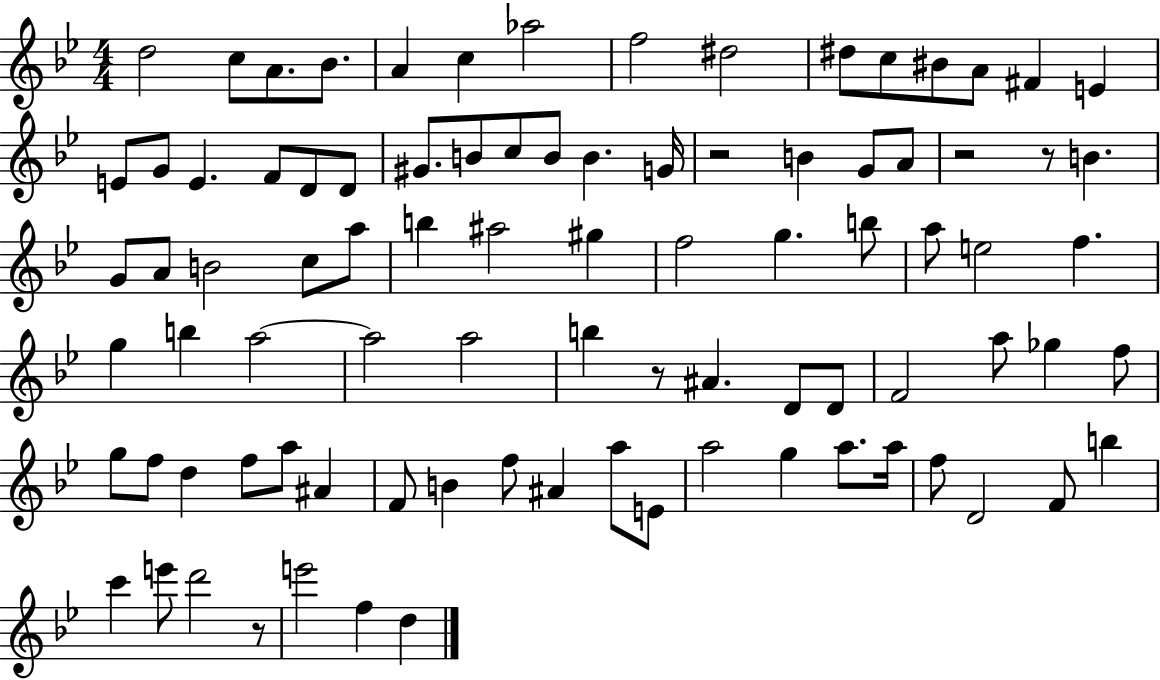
X:1
T:
M:4/4
L:1/8
K:Bb
d4 c A3/2 B3/2 | A2 c2 _a4 | f4 ^d4 | ^d c ^B A ^F2 =E2 |
=E G =E3 F D D | ^G3/2 =B c =B =B3 =G/2 | z4 =B2 G A | z4 z =B3 |
G A =B4 c a | =b2 ^a4 ^g2 | f4 g3 =b | a =e4 f3 |
g2 =b2 a4- | a4 a4 | =b2 z ^A3 D D | F4 a _g2 f |
g f d2 f a ^A2 | F =B2 f ^A2 =a =E | a4 g2 a3/2 a/2 | f D4 F =b2 |
c'2 =e' d'4 z | =e'4 f2 d2 |]